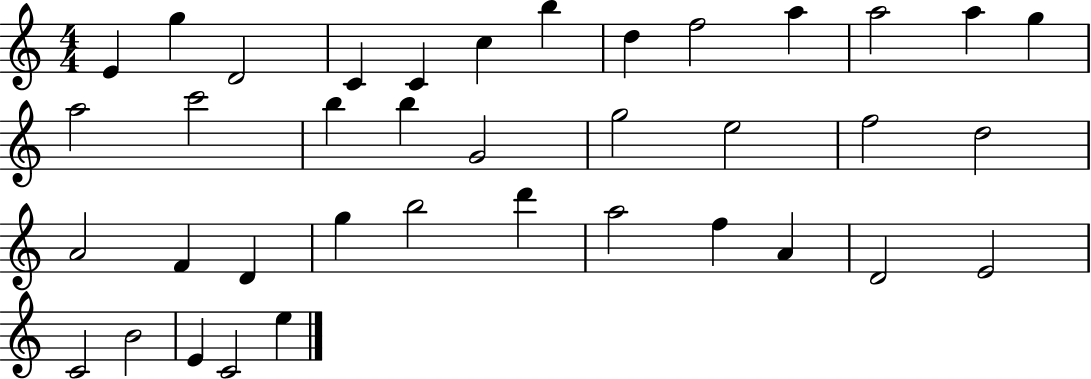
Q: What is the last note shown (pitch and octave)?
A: E5